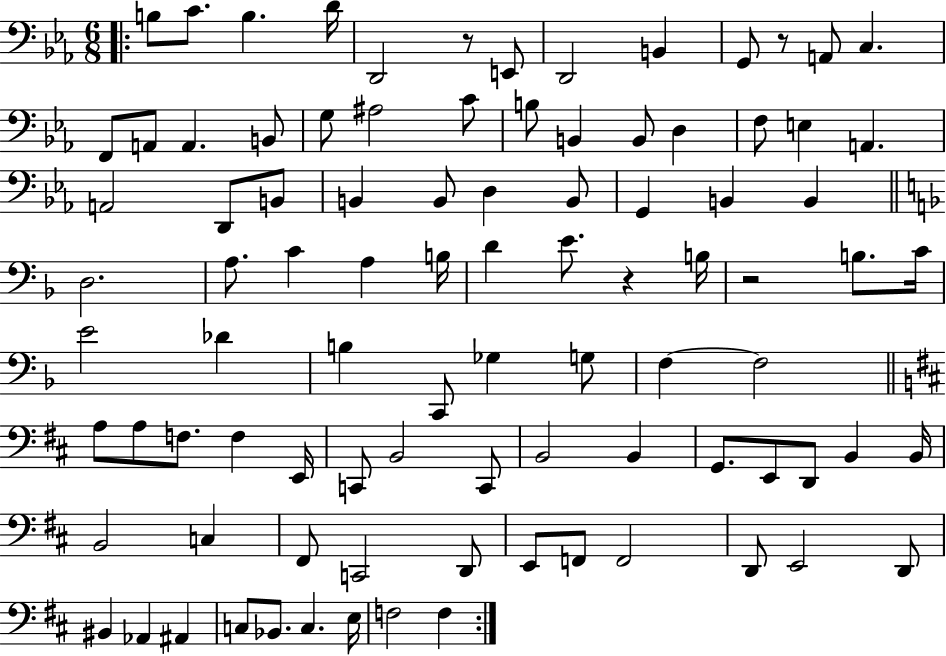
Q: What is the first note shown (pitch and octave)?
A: B3